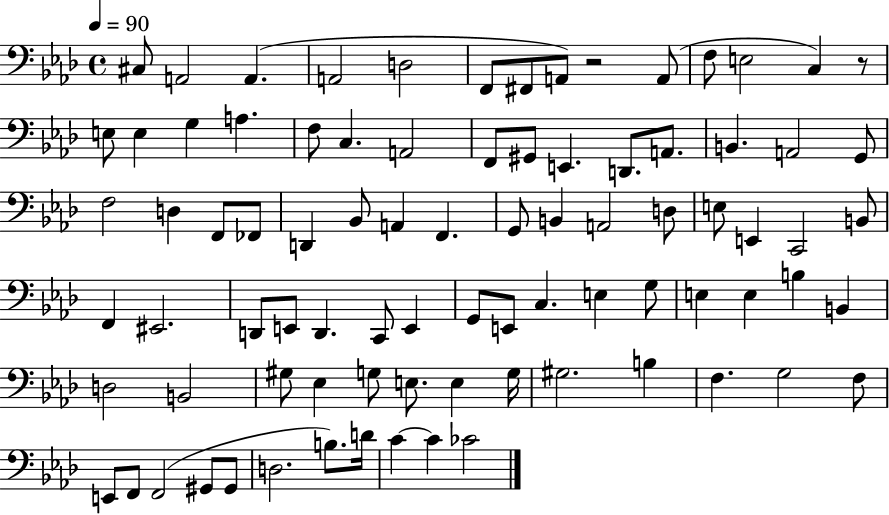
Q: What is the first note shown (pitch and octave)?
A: C#3